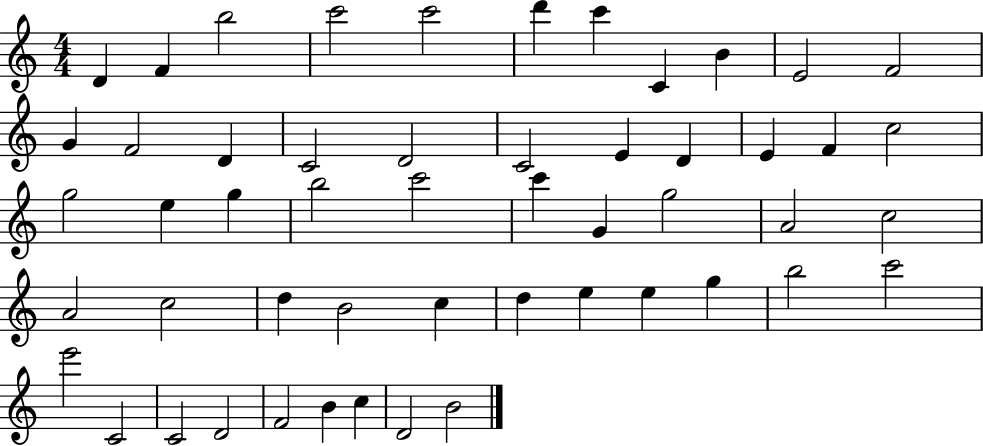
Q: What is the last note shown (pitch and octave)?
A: B4